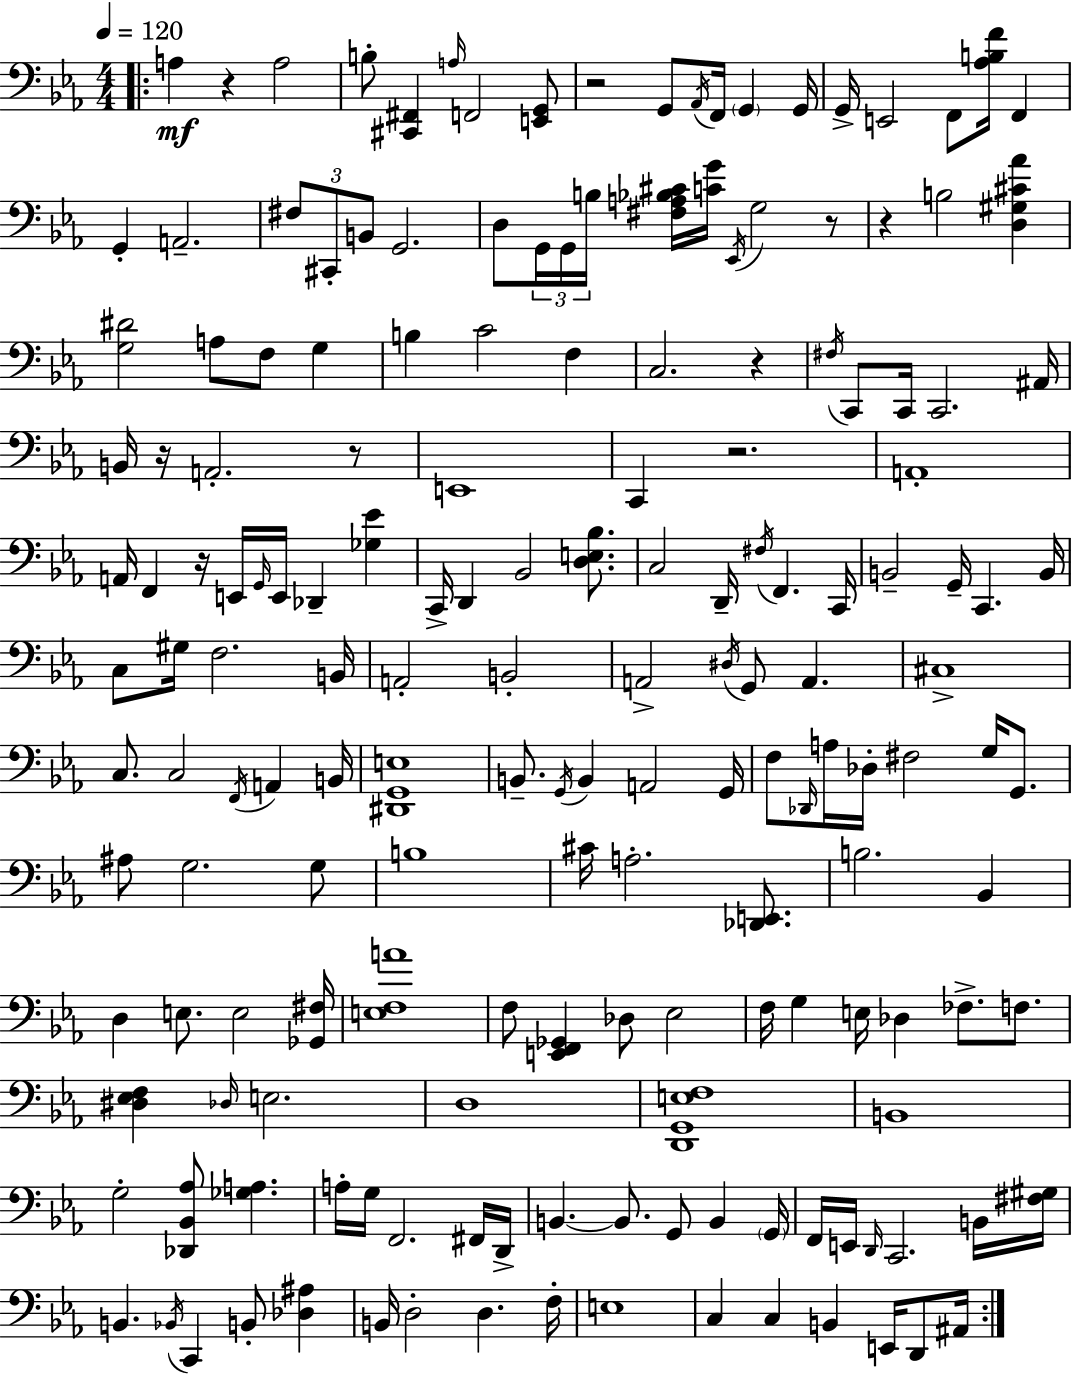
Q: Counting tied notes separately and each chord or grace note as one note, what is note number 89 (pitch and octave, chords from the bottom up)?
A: B2